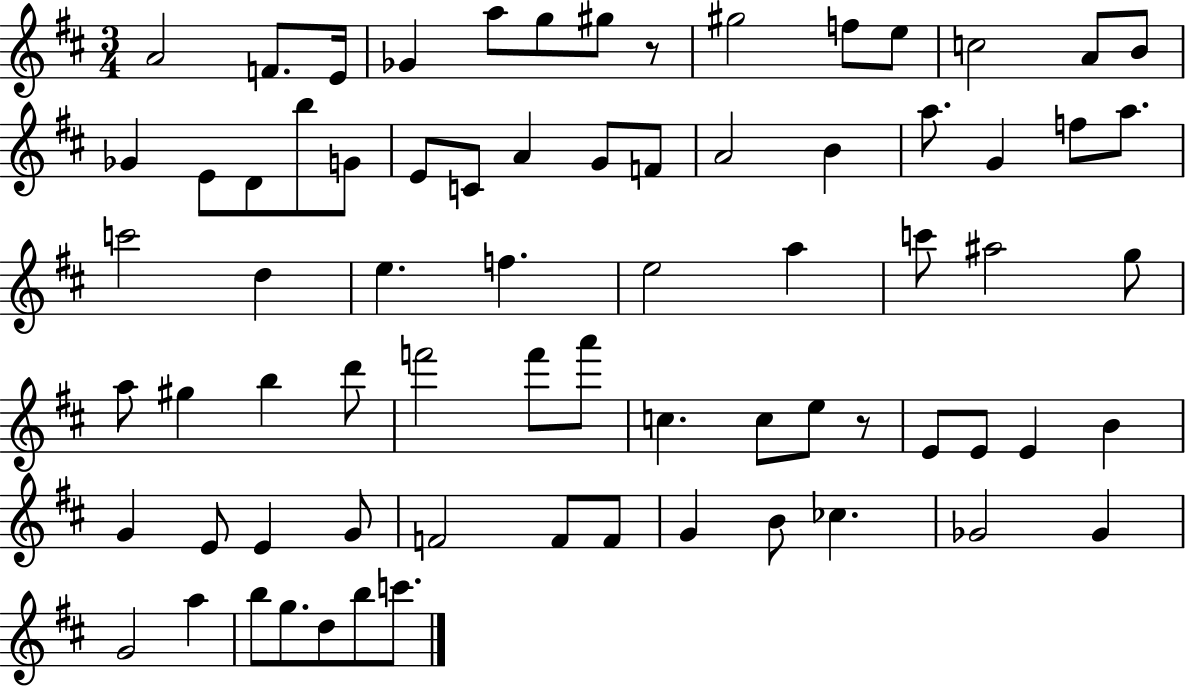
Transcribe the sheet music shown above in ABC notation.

X:1
T:
M:3/4
L:1/8
K:D
A4 =F3/2 E/2 | _G2 a =g ^g z | ^g4 =f e | =c4 A B |
_G2 E D b =G | E =C A2 G =F | A4 B2 | a3/2 G2 =f a3/2 |
=c'4 d2 | e3 =f3 | e4 a2 | =c' ^a4 g |
a ^g2 b2 d' | =f'4 =f' a' | =c3 =c e z | E E E2 B2 |
G2 E E2 G | =F4 =F =F | G2 B _c3 | _G4 _G2 |
G4 a2 | b g3/2 d b =c'3/2 |]